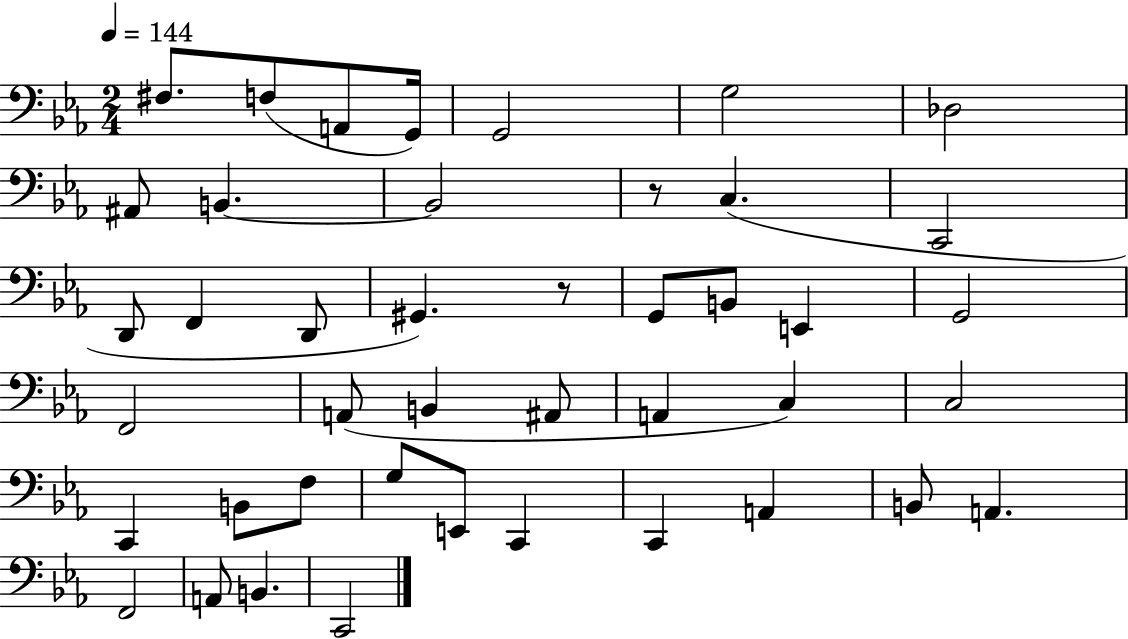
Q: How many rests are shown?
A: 2